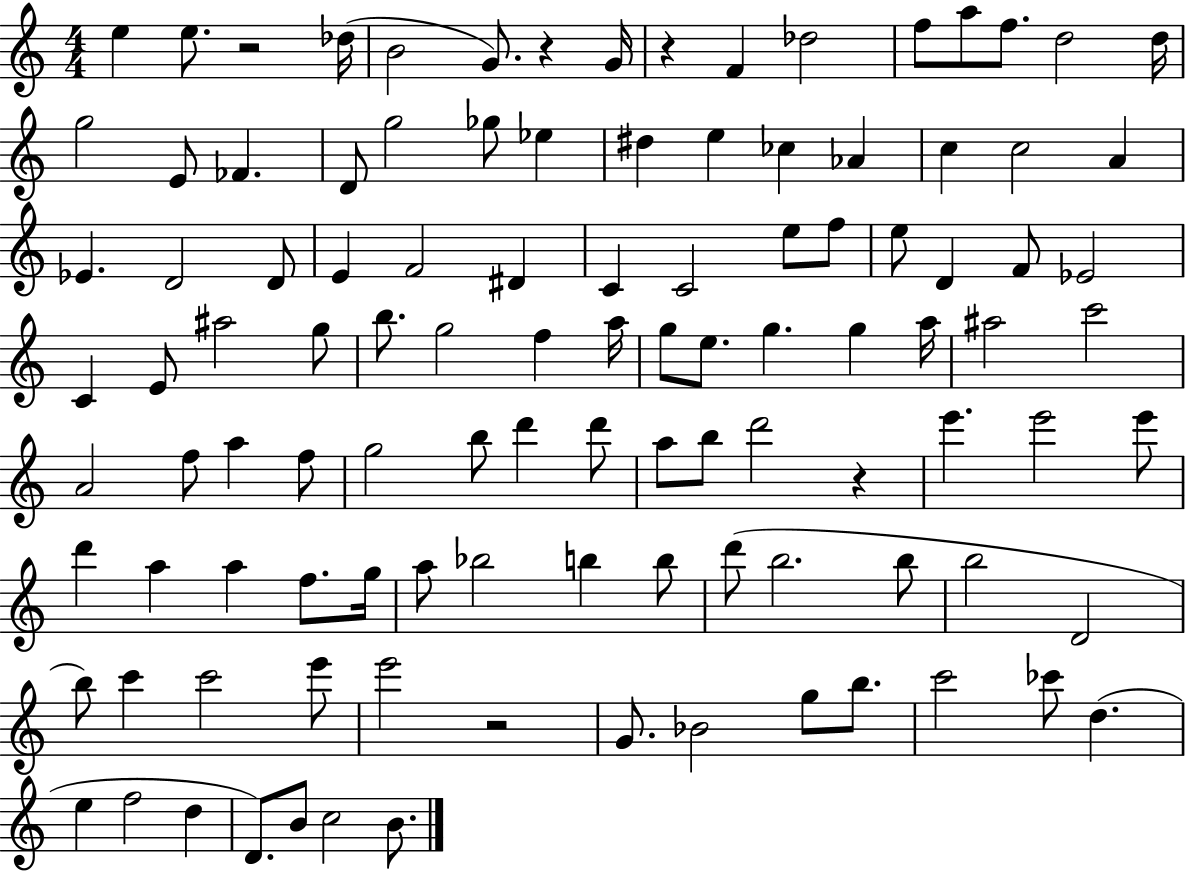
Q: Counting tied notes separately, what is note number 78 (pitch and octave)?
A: B5